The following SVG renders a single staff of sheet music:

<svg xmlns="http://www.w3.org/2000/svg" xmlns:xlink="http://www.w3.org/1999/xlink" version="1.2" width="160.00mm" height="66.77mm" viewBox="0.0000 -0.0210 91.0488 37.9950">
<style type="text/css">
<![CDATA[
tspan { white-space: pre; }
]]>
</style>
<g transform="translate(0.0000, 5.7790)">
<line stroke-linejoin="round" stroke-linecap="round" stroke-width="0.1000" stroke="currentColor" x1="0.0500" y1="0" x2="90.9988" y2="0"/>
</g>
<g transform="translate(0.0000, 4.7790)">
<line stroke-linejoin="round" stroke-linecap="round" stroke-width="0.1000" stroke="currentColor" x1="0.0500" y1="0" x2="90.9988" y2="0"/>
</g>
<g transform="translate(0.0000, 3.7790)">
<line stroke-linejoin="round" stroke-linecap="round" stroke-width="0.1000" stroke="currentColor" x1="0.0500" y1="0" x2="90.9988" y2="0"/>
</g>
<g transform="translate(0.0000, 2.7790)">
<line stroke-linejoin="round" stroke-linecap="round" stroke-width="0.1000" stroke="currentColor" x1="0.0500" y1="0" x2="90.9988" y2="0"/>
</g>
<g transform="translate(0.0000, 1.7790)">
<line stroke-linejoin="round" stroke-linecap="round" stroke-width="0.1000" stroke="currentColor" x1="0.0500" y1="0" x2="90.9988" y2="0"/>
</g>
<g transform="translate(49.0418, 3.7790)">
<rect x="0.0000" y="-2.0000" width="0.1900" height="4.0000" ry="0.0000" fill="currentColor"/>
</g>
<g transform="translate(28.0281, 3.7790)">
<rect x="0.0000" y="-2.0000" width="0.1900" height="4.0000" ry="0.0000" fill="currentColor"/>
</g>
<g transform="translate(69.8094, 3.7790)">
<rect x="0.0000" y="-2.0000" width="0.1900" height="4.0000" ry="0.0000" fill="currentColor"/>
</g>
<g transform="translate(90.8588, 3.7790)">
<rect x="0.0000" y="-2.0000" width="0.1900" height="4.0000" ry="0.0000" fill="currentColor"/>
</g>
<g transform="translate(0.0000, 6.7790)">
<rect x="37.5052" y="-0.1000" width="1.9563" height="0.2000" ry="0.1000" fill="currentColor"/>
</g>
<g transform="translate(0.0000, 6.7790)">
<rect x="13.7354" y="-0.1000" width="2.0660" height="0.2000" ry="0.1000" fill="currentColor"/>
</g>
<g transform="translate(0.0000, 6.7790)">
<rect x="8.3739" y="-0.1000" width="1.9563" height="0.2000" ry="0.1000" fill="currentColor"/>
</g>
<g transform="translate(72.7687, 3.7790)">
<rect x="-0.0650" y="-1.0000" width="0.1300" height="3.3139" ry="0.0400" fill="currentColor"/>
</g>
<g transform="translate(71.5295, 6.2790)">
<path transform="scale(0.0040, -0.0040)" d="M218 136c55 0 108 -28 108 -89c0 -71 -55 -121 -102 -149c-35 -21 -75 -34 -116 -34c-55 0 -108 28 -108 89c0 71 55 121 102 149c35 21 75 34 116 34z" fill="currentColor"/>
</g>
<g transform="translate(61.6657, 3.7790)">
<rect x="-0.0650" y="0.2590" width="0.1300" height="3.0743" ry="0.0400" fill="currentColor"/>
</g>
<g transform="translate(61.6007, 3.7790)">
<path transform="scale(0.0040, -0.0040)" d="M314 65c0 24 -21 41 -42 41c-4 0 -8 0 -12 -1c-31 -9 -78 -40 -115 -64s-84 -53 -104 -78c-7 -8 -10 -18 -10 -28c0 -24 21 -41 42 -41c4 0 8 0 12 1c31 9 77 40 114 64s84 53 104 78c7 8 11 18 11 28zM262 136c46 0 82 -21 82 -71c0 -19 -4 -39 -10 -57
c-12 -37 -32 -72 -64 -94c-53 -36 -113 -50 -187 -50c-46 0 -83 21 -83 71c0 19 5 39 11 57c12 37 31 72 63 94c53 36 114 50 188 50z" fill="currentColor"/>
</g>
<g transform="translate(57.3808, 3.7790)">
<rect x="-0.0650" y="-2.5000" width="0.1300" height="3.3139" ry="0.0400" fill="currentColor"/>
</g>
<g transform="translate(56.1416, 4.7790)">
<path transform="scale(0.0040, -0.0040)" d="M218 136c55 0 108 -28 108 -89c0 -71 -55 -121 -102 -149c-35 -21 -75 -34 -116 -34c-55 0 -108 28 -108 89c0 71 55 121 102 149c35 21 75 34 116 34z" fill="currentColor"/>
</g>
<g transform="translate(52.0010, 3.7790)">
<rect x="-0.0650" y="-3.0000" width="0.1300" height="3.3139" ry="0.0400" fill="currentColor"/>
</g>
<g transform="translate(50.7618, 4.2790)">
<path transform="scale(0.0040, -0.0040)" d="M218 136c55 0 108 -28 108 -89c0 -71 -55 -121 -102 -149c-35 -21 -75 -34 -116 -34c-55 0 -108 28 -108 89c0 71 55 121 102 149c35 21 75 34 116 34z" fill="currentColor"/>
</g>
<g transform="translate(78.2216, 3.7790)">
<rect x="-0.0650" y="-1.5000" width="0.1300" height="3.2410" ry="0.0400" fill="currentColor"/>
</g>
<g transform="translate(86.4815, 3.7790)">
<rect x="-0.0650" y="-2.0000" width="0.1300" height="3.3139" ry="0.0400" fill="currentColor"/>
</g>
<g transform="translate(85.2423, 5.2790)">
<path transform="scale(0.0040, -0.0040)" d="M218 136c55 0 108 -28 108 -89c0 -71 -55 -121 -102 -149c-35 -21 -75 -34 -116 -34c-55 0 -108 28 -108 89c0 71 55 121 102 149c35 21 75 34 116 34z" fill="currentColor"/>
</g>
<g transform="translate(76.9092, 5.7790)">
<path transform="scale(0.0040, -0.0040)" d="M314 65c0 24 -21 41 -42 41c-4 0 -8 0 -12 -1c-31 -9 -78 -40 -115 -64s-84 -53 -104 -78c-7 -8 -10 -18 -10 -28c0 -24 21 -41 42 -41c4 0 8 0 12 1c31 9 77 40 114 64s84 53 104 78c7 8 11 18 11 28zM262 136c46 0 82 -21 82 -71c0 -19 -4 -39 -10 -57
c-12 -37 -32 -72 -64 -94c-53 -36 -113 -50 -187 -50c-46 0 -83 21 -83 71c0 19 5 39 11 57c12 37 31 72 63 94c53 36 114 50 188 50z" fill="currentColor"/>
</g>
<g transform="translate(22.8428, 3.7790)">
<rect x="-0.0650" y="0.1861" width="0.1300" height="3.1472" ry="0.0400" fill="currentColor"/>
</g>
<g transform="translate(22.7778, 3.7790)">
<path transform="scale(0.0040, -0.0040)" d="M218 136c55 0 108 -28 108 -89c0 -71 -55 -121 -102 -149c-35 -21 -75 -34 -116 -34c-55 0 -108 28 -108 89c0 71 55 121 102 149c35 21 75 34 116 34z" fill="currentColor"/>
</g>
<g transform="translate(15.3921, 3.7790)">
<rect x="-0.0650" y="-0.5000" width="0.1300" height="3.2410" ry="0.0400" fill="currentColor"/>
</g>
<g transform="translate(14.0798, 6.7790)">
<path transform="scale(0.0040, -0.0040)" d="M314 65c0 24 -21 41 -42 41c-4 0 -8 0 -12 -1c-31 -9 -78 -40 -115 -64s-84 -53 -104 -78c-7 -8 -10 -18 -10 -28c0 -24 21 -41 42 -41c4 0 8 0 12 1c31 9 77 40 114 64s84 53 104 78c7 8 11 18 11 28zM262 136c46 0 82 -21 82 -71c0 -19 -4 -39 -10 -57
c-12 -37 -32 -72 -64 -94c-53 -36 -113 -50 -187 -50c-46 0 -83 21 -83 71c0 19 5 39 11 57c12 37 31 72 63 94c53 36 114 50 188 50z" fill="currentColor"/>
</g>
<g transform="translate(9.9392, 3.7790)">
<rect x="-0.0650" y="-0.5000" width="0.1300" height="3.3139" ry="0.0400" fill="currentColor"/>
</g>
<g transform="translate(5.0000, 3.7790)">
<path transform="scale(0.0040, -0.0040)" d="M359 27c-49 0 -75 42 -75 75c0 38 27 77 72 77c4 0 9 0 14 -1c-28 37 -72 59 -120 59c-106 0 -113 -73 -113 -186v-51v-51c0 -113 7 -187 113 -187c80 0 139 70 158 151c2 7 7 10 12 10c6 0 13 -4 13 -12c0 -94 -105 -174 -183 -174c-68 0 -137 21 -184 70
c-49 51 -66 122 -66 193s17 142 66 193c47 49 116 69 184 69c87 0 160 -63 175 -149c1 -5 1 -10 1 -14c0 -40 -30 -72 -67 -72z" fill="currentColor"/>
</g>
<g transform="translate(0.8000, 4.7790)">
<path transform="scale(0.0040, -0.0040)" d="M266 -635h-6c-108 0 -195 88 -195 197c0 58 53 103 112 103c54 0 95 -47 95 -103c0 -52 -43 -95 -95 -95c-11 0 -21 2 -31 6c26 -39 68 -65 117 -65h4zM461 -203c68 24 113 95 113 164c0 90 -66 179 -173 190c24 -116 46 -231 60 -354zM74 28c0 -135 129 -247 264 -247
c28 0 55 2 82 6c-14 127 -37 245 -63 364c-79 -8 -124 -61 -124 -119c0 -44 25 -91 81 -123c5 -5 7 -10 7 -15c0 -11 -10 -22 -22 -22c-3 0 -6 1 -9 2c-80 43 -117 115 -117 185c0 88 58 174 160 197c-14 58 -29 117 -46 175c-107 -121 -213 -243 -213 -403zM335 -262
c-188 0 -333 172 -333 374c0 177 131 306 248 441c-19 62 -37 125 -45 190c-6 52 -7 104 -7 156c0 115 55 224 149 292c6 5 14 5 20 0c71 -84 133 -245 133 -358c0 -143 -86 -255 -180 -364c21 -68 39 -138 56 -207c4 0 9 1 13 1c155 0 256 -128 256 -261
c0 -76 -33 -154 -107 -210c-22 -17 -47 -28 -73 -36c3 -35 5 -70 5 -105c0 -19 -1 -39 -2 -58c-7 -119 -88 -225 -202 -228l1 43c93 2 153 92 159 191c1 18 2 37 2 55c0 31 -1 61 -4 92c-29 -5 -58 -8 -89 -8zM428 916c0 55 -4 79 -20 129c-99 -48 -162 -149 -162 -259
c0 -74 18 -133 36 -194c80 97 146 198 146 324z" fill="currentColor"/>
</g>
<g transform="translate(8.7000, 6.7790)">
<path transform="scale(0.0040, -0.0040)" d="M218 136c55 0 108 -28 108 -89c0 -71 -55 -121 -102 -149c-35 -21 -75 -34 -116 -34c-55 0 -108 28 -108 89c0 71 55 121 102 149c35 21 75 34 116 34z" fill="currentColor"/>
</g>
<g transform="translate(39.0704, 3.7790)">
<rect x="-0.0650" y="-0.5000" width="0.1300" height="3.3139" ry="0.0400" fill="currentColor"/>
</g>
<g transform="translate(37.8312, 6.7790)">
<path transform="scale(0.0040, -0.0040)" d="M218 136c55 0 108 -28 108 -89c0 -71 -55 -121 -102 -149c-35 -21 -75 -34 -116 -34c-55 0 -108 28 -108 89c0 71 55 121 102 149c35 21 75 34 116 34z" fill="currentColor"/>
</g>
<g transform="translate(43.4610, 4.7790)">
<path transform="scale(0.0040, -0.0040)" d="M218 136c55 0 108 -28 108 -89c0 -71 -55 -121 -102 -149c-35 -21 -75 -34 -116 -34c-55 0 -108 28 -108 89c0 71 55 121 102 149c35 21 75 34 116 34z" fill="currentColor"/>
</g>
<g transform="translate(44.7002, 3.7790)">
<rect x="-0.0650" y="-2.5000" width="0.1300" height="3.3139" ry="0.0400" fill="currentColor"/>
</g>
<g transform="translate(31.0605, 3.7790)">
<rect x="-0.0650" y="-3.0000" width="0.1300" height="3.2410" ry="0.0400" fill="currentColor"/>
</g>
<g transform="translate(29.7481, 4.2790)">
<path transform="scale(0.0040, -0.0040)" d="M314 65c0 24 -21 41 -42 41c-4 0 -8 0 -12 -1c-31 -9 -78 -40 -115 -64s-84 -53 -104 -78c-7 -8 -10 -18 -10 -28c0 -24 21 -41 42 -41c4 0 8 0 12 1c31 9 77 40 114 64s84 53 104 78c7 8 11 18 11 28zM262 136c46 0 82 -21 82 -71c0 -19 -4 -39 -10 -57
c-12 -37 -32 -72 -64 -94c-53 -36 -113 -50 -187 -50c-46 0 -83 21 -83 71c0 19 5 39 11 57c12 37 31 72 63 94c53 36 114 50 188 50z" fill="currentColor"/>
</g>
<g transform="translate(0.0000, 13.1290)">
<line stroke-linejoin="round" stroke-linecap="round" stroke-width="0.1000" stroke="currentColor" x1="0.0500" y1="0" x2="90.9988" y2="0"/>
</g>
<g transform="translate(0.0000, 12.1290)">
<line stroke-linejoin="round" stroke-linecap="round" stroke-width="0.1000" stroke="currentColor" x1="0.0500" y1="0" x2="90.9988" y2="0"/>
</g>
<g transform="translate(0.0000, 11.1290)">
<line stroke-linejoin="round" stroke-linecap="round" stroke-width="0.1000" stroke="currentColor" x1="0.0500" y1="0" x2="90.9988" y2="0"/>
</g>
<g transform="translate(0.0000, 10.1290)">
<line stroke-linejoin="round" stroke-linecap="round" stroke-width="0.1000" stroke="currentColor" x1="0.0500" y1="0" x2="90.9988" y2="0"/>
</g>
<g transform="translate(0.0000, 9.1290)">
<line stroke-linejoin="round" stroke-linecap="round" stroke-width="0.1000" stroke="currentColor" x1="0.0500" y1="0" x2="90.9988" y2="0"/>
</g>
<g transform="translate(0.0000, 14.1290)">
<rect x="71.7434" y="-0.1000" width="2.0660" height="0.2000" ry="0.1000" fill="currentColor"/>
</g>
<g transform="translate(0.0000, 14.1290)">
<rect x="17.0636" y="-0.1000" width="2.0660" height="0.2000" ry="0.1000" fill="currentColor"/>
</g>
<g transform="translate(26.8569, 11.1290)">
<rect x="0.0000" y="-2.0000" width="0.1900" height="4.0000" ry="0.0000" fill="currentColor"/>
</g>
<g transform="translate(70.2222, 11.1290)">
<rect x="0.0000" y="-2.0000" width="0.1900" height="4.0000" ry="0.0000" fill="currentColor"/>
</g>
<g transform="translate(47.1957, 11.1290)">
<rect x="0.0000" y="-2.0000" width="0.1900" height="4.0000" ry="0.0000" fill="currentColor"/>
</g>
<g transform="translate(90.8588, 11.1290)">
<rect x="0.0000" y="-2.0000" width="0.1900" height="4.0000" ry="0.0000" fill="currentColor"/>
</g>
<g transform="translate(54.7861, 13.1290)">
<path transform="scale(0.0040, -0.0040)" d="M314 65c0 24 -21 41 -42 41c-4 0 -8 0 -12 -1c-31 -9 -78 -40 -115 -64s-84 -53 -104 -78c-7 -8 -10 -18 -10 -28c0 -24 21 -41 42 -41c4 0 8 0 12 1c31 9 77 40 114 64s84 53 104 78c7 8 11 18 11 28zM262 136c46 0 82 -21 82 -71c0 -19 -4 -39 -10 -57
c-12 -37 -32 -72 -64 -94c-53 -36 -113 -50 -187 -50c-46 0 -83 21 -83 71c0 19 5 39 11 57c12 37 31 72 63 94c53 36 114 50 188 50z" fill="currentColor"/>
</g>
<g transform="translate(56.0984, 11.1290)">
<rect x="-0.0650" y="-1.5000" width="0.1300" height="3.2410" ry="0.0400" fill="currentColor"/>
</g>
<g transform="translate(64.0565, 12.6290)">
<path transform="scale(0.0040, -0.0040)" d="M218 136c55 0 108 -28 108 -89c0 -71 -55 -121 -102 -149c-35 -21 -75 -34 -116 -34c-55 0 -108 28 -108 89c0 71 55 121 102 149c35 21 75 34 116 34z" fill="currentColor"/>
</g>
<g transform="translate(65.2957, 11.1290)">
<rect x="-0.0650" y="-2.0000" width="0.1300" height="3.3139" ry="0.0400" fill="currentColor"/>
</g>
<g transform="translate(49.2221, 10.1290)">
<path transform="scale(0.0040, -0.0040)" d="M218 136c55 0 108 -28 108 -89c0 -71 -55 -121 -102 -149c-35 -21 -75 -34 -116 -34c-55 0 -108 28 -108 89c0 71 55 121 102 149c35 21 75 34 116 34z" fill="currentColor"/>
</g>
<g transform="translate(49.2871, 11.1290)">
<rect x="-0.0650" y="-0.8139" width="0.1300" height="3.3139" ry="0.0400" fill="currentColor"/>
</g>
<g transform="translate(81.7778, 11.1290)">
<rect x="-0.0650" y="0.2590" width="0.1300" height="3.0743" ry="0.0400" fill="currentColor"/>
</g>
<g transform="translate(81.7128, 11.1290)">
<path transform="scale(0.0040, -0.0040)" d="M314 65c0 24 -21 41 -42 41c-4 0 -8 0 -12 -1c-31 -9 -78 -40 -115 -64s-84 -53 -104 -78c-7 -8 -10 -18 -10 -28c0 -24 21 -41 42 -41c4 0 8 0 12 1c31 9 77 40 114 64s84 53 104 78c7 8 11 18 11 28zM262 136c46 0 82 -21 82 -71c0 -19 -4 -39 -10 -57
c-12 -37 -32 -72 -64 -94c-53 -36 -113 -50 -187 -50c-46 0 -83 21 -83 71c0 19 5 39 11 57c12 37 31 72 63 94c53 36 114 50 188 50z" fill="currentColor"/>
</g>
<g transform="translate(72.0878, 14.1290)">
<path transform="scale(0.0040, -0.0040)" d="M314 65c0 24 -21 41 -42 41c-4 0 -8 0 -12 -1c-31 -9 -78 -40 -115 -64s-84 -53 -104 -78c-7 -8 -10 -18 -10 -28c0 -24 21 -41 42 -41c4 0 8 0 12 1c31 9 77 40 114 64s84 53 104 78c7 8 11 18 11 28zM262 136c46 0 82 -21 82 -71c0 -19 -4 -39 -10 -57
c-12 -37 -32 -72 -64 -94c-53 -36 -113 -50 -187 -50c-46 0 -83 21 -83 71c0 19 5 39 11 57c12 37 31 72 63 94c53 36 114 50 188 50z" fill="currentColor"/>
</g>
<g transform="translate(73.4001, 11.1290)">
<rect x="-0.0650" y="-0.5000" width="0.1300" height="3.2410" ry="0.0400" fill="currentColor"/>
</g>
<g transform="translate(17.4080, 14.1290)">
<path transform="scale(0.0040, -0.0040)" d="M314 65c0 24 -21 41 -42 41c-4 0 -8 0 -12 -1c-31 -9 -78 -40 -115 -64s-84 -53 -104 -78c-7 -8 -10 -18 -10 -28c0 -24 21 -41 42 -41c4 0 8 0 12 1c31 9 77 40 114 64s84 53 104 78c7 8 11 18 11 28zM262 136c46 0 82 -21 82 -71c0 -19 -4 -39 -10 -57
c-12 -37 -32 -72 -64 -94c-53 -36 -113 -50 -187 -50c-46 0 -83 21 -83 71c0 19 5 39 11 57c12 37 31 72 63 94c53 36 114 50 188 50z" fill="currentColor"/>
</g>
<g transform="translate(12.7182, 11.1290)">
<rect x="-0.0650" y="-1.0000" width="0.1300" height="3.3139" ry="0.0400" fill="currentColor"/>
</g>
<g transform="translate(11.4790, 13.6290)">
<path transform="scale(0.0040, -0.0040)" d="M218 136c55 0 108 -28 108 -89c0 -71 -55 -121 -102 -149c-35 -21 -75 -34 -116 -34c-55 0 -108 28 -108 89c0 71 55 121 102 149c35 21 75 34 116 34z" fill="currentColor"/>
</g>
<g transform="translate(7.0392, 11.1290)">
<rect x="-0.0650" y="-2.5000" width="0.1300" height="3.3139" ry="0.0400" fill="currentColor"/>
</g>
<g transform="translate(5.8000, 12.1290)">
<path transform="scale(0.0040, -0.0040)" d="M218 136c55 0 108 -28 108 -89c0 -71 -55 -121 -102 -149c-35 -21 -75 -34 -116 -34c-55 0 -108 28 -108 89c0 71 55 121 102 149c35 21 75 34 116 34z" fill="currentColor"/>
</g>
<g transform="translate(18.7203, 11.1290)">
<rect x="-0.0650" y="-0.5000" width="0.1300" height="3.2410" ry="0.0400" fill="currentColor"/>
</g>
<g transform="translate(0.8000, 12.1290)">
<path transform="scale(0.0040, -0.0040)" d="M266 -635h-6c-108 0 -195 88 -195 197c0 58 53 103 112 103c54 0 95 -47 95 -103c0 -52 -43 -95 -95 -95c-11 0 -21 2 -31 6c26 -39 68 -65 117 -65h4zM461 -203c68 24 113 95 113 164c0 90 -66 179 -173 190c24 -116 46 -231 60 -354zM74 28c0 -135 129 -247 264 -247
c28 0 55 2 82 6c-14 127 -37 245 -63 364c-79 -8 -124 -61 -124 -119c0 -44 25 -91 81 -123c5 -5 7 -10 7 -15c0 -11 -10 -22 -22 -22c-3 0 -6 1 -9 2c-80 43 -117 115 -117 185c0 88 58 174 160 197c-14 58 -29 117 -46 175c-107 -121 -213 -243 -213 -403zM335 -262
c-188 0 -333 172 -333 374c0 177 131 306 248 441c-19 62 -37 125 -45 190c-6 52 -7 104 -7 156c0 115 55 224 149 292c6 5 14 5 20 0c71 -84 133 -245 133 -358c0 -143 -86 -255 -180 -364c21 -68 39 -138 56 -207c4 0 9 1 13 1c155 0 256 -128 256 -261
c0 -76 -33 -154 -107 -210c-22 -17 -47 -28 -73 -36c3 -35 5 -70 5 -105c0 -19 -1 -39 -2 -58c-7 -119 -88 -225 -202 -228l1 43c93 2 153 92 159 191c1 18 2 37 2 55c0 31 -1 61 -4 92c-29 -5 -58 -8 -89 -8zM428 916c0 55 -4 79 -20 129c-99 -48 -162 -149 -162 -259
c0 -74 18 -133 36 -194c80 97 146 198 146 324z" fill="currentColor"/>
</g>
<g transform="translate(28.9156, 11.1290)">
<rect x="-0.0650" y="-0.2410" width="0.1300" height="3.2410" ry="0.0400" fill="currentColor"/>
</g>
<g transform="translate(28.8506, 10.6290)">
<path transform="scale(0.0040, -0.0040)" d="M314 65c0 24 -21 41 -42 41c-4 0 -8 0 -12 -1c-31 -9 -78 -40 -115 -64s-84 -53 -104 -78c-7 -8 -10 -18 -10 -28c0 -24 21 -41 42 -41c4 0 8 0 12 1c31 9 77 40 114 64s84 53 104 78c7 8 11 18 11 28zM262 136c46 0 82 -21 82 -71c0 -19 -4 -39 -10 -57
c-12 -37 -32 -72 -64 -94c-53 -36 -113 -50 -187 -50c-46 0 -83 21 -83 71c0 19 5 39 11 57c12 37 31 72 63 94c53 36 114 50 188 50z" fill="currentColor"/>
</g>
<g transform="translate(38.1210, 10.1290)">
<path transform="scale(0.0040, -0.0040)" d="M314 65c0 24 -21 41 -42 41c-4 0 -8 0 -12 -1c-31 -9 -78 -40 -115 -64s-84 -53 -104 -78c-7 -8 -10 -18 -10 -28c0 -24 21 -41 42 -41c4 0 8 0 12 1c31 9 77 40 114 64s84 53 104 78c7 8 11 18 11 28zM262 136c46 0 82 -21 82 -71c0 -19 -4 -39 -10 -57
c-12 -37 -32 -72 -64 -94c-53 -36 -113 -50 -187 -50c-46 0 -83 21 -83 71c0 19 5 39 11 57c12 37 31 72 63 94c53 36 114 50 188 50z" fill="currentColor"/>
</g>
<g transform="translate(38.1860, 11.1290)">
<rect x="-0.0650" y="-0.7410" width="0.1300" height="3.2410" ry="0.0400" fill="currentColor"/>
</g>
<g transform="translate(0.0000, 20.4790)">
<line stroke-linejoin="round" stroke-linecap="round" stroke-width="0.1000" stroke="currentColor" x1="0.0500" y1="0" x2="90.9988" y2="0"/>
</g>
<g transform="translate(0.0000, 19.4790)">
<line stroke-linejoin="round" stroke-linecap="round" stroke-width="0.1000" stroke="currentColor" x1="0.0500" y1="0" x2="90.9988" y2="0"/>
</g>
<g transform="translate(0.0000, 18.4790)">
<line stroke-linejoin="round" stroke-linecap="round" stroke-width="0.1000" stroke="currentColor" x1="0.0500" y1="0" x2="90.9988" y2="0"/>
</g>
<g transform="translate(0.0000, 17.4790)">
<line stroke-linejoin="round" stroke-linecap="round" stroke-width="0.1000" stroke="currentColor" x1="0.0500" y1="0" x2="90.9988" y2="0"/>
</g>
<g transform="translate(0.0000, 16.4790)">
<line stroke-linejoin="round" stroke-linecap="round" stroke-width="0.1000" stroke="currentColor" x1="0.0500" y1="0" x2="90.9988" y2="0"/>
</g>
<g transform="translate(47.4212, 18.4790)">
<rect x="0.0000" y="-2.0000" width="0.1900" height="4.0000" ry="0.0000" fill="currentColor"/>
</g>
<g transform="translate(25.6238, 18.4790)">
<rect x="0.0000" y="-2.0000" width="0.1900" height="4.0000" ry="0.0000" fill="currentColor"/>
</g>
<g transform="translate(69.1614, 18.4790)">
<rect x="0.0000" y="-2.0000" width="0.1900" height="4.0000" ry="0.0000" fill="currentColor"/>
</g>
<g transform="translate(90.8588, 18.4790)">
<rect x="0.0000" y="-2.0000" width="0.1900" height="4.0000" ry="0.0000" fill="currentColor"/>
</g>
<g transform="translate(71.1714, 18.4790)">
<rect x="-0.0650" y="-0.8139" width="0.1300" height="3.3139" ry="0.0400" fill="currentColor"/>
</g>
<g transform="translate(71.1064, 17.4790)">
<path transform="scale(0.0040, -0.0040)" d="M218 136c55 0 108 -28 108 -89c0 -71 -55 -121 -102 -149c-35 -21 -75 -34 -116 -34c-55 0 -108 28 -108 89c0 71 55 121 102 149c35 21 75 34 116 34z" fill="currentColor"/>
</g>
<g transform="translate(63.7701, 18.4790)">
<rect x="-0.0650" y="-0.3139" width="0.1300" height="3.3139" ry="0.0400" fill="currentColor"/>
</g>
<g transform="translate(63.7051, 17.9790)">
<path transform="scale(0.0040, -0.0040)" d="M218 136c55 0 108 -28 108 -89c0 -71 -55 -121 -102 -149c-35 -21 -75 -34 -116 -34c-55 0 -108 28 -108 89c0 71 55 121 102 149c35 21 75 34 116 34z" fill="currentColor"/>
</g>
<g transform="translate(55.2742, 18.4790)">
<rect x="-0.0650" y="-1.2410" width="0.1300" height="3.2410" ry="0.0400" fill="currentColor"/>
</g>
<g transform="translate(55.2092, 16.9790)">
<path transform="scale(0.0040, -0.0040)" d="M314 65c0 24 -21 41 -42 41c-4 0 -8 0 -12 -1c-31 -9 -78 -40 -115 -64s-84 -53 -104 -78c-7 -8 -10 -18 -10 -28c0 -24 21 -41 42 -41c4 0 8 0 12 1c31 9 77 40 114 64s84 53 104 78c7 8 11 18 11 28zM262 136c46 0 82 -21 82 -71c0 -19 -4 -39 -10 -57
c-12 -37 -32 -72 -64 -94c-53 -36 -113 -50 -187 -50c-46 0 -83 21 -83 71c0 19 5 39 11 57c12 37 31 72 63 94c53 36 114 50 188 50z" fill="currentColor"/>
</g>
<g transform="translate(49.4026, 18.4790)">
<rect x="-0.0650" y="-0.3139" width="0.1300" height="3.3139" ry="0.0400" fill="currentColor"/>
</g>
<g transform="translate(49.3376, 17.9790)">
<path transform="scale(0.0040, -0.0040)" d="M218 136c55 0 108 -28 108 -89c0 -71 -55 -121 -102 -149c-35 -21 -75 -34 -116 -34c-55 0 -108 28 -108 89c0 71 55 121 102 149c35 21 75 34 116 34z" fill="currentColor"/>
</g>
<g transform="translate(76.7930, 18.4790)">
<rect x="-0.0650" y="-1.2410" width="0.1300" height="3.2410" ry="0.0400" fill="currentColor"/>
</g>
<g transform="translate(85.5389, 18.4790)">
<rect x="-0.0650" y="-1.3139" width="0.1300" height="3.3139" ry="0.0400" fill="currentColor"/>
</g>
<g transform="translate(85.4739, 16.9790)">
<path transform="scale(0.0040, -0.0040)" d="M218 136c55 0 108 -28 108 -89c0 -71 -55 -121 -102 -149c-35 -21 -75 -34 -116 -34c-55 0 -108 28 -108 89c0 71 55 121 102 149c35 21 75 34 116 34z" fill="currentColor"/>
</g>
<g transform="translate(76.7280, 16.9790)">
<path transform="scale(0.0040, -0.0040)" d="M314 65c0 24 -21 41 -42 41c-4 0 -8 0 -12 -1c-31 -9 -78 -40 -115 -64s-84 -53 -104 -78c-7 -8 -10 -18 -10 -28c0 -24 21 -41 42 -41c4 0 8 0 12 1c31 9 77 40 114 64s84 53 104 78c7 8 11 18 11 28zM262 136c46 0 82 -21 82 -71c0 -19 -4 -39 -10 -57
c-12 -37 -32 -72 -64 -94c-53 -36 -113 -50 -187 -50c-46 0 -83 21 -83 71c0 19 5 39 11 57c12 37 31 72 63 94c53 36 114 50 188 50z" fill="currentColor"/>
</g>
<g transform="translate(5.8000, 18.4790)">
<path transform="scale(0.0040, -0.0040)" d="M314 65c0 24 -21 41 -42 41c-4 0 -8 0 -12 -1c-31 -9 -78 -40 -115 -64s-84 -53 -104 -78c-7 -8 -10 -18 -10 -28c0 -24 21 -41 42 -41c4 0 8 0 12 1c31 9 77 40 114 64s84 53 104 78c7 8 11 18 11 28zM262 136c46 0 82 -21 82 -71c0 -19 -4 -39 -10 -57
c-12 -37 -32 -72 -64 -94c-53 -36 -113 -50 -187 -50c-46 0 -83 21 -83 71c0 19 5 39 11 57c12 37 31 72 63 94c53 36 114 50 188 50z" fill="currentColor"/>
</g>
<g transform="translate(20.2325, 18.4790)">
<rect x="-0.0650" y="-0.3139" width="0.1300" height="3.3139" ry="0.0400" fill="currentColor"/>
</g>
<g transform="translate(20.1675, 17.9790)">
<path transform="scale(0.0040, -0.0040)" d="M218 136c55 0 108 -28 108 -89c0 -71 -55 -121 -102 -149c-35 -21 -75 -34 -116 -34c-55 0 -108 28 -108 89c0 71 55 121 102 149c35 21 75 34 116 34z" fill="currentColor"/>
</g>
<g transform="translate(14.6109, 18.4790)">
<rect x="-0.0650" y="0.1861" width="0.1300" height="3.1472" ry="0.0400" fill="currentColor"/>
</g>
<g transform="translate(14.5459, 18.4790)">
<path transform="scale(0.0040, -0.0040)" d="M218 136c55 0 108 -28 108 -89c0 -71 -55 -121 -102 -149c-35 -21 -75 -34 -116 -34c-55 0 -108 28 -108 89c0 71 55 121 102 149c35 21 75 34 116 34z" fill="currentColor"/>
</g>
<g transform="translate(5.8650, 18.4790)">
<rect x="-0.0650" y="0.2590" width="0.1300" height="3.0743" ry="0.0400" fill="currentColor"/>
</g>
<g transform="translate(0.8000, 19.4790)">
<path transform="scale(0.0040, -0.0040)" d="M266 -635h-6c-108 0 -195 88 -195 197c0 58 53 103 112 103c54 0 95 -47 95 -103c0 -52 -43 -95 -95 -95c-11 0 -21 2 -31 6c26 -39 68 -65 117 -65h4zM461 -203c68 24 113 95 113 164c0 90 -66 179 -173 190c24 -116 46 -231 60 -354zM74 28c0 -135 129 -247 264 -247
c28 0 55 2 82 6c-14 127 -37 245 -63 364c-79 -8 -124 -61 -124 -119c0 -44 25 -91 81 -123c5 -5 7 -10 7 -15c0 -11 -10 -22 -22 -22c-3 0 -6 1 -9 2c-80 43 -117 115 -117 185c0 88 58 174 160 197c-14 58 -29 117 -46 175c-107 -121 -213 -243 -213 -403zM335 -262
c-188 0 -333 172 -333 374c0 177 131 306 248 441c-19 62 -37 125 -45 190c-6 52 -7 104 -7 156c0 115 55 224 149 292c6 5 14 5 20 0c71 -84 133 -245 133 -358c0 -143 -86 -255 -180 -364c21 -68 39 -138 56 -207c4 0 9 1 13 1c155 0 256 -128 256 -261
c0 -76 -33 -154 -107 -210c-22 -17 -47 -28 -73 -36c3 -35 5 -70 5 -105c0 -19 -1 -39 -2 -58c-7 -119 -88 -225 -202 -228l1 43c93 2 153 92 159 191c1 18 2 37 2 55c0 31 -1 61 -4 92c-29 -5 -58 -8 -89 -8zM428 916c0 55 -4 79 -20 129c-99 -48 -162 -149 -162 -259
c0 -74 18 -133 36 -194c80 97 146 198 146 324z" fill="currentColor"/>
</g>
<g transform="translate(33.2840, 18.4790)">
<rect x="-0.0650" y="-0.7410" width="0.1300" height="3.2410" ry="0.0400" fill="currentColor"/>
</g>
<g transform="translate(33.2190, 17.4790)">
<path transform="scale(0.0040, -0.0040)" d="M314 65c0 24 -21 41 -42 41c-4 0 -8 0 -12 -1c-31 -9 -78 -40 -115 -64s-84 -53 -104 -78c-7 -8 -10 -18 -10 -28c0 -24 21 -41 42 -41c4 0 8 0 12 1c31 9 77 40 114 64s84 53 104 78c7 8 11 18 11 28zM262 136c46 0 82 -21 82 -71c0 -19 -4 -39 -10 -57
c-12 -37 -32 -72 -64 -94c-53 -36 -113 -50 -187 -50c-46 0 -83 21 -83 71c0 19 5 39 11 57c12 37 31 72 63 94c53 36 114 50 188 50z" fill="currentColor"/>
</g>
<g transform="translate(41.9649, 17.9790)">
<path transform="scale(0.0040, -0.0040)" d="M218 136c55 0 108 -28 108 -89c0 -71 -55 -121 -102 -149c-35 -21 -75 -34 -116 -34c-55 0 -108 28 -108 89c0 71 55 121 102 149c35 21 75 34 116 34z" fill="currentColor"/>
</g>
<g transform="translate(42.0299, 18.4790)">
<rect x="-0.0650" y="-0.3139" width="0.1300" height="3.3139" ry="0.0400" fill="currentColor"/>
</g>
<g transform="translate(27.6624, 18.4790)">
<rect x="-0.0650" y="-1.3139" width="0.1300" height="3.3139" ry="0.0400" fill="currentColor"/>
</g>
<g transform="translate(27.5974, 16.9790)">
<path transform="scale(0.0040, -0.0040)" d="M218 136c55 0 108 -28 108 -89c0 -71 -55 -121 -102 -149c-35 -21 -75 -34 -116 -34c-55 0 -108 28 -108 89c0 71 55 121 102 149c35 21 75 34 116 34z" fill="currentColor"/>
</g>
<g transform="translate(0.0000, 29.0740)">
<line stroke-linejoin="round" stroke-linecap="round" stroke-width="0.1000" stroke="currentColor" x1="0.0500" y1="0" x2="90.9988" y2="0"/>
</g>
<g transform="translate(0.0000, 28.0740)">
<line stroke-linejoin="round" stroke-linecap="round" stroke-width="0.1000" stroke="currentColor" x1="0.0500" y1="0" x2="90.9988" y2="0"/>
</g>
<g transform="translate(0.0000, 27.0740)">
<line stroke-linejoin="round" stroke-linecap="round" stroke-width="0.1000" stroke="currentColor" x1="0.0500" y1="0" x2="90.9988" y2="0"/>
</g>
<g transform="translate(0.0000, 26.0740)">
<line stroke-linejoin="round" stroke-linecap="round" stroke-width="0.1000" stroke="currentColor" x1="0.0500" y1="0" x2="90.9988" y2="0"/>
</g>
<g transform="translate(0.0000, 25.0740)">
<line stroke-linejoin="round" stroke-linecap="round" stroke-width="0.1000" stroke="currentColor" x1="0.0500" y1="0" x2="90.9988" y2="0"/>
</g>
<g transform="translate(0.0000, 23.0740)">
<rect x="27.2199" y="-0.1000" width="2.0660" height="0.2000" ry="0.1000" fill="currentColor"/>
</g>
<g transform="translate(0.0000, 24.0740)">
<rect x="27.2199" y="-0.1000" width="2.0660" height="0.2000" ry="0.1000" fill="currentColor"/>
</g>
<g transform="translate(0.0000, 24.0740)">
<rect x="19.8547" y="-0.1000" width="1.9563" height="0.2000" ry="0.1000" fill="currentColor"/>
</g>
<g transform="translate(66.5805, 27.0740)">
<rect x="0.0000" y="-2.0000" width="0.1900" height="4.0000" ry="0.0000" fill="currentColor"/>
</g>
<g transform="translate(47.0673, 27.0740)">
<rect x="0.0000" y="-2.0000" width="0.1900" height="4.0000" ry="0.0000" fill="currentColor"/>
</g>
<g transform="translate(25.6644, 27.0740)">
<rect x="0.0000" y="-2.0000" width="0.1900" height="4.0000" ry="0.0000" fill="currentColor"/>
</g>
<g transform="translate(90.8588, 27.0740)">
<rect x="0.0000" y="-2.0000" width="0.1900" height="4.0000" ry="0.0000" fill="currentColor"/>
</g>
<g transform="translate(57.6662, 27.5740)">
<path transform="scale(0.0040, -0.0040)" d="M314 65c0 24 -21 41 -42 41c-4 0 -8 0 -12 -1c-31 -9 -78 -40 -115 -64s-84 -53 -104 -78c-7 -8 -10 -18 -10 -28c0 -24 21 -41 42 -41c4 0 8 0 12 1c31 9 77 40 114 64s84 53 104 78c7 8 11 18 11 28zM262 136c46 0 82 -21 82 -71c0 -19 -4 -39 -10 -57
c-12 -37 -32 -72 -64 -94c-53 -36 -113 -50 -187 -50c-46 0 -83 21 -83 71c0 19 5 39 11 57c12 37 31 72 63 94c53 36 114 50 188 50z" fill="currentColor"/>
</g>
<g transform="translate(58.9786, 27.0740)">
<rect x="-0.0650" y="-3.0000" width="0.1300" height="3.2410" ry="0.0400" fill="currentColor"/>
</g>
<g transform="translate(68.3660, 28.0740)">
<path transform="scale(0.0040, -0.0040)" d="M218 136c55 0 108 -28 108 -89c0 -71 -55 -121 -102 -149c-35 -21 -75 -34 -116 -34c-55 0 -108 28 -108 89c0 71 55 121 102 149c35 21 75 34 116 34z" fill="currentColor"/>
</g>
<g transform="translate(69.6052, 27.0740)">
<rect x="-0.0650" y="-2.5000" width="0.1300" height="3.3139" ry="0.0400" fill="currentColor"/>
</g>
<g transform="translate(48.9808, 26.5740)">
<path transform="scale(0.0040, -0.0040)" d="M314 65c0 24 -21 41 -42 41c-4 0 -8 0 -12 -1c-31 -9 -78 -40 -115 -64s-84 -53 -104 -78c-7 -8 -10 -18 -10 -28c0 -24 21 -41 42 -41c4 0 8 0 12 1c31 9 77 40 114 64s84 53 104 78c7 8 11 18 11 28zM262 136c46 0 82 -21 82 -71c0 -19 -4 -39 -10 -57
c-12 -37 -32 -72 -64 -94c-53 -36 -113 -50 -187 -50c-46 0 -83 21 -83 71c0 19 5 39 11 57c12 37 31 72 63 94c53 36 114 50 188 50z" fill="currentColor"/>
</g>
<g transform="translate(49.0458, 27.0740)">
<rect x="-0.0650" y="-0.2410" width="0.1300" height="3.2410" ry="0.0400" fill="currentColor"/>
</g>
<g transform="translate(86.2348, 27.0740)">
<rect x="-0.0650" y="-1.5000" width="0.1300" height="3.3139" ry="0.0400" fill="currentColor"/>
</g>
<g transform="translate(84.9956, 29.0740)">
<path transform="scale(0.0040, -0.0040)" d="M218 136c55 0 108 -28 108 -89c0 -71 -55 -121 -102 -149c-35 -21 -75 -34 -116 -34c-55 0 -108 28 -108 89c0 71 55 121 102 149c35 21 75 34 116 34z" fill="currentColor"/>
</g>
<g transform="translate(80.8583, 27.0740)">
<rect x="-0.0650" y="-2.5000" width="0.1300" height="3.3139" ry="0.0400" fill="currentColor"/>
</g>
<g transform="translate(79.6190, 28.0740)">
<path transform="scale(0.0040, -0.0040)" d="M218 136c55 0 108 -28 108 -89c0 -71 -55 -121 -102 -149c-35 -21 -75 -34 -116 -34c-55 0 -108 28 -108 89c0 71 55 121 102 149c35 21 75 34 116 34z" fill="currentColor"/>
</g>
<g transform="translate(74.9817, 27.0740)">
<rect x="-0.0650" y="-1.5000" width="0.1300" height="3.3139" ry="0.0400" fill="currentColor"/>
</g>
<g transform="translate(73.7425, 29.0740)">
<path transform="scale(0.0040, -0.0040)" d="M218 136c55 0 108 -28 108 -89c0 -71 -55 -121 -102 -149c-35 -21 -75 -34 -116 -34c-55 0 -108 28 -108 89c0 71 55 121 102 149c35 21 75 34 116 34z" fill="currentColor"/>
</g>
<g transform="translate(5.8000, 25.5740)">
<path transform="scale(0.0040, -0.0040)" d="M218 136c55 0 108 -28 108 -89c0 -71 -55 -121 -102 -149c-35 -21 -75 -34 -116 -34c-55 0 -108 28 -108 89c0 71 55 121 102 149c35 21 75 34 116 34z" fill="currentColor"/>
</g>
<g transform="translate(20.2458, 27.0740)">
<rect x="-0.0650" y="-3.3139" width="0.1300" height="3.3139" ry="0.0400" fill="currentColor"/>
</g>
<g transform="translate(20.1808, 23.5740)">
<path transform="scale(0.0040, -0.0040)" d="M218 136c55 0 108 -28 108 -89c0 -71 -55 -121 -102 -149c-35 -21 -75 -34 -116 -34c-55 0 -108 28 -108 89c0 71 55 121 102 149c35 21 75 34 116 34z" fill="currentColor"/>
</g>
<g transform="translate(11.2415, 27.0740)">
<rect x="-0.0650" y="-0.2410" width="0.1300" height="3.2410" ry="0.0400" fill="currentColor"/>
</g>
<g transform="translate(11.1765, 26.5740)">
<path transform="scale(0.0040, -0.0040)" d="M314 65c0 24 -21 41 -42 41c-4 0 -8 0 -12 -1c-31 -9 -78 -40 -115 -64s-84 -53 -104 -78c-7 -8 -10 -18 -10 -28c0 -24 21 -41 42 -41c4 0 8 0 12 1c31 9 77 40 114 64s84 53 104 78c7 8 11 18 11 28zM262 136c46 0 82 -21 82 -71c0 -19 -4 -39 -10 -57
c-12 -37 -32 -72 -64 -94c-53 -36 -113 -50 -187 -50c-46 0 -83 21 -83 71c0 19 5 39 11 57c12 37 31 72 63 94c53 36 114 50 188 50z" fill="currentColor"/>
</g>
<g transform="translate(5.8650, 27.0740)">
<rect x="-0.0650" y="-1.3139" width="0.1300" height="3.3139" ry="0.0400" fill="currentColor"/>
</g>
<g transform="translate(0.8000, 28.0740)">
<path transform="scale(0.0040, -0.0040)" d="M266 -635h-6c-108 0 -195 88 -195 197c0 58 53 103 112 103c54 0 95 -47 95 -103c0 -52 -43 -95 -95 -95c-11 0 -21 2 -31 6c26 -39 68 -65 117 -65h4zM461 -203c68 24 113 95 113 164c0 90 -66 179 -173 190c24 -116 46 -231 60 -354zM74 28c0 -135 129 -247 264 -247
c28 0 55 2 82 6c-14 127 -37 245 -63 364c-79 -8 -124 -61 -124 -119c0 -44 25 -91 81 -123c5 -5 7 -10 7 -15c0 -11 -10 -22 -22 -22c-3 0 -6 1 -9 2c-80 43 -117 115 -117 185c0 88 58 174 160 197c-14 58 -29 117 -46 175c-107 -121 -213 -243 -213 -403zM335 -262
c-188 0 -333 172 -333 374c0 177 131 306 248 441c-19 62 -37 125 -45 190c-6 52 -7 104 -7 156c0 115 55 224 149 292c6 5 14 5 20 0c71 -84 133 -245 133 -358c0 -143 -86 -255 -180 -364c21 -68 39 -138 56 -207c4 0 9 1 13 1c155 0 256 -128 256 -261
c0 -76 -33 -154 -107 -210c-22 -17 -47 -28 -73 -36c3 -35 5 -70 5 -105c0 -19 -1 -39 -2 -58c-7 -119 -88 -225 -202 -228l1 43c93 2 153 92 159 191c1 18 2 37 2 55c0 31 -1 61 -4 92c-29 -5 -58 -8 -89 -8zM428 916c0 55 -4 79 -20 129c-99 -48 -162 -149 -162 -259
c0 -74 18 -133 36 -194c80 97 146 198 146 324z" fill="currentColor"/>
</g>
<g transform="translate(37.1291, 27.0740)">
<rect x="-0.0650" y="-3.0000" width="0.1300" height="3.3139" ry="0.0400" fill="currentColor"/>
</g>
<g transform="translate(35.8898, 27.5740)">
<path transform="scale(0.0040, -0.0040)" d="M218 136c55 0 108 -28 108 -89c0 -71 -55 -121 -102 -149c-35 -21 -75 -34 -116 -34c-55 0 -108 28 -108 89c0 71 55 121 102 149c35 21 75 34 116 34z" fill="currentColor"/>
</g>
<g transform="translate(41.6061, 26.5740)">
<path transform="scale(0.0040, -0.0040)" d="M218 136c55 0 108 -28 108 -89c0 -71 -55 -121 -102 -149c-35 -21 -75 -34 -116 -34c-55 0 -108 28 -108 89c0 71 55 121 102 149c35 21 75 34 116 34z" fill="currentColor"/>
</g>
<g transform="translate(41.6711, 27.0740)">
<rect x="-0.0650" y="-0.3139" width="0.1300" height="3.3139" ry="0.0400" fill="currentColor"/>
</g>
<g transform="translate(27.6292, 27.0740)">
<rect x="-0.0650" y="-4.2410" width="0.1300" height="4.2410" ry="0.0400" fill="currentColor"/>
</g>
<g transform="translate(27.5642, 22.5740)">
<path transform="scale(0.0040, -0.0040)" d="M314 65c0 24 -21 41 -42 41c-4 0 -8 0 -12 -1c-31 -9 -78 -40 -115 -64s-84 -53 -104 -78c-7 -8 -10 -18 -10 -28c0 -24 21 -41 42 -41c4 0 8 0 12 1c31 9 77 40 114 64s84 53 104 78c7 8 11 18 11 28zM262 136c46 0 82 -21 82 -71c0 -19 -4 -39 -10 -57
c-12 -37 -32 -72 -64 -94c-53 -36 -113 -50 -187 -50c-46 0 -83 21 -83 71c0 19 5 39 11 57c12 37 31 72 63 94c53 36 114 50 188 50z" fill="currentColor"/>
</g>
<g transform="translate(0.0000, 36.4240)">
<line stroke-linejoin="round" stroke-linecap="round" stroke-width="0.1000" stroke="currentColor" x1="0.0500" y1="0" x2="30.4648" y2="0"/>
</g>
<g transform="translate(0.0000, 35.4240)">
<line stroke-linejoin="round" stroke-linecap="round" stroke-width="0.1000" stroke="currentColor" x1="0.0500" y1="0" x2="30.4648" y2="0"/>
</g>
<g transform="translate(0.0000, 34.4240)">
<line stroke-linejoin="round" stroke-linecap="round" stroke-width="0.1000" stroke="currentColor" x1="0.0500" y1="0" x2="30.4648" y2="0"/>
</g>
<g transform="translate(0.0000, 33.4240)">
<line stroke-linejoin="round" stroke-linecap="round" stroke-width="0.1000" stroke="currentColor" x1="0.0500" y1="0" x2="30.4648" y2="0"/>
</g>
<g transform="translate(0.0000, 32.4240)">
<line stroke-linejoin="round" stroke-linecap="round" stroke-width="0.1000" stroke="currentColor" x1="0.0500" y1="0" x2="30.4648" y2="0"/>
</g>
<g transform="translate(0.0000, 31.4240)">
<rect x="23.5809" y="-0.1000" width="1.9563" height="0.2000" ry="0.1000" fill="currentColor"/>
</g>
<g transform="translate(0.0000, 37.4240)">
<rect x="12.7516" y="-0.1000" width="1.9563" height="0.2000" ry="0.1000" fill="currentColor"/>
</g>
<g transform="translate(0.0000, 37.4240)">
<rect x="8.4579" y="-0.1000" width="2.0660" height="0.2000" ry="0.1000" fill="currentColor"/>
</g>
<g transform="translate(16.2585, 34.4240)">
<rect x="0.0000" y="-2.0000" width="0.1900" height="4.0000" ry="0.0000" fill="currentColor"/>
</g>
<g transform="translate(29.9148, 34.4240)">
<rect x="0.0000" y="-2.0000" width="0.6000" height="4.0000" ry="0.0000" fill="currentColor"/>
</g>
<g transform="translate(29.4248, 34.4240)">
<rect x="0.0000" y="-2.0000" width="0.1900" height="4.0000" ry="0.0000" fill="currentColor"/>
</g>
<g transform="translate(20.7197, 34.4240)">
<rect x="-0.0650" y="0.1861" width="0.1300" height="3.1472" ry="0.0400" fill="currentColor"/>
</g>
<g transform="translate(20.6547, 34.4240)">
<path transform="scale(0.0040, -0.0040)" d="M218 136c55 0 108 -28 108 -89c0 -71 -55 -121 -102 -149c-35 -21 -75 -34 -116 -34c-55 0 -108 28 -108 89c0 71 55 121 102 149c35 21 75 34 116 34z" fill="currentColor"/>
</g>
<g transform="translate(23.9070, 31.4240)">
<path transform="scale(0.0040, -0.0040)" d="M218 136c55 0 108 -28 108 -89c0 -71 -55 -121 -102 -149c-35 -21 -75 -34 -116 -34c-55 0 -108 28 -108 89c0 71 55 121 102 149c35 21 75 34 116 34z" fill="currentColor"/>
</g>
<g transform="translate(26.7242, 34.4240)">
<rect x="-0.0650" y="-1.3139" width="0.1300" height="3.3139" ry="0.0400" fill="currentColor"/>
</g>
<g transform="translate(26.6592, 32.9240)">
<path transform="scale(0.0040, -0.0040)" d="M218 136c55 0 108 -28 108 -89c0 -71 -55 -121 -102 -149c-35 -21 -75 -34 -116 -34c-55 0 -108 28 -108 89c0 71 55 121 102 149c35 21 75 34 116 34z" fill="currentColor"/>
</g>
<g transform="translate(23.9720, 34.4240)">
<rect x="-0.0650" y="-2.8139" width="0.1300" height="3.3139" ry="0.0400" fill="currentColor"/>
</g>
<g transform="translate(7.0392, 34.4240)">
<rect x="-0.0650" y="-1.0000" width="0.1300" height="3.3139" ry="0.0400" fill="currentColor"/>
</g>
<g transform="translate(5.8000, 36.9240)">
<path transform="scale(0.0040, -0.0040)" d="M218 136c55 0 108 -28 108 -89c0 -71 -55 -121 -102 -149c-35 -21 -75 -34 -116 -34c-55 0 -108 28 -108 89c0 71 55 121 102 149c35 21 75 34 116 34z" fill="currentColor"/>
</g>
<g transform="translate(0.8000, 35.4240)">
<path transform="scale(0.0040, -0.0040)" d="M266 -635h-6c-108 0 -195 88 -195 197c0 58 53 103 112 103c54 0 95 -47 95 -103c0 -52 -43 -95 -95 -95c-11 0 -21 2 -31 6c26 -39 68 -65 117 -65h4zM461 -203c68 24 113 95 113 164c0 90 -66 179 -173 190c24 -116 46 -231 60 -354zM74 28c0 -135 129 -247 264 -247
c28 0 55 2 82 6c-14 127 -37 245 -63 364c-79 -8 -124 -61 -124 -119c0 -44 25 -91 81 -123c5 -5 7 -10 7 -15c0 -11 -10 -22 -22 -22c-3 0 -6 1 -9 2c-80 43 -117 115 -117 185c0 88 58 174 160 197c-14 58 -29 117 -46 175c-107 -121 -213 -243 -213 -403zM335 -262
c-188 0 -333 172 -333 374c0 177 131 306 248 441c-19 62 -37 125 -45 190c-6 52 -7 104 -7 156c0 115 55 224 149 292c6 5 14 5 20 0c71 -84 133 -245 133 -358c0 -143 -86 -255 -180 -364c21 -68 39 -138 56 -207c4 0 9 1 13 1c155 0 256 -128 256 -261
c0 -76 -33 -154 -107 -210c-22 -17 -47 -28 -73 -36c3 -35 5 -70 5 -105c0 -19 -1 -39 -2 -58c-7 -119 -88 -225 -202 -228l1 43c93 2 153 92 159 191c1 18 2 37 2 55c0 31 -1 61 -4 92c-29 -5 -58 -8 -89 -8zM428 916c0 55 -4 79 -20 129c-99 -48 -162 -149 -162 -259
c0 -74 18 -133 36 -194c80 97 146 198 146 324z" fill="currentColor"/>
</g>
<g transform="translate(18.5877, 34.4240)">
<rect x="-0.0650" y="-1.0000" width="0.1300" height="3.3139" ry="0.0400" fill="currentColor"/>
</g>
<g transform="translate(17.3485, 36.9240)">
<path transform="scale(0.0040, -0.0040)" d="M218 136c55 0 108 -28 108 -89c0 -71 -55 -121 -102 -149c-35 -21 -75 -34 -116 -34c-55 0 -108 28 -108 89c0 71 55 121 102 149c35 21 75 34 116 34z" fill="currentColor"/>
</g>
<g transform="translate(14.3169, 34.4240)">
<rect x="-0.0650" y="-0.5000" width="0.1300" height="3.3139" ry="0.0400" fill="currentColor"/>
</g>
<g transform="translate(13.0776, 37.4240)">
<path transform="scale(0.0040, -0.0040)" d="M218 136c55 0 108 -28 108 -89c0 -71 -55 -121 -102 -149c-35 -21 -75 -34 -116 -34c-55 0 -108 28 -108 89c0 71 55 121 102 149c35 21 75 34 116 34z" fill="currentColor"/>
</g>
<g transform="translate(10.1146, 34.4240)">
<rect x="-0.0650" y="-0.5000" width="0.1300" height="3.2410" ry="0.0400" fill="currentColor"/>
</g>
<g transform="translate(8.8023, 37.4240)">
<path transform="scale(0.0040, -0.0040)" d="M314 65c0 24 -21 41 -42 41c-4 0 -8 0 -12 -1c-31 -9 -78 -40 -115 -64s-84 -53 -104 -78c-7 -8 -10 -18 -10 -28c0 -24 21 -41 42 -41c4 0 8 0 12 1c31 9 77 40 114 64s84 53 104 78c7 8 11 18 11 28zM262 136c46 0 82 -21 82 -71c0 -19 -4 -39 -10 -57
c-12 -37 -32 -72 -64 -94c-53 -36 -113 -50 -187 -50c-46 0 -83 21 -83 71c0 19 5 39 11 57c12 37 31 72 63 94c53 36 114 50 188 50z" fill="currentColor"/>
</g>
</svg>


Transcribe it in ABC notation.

X:1
T:
M:C
L:1/8
K:C
C2 C4 B2 | A4 C2 G2 | A2 G2 B4 | D2 E4 F2 |
G2 D2 C4 | c4 d4 | d2 E4 F2 | C4 B4 |
B4 B2 c2 | e2 d4 c2 | c2 e4 c2 | d2 e4 e2 |
e2 c4 b2 | d'4 A2 c2 | c4 A4 | G2 E2 G2 E2 |
D2 C4 C2 | D2 B2 a2 e2 |]